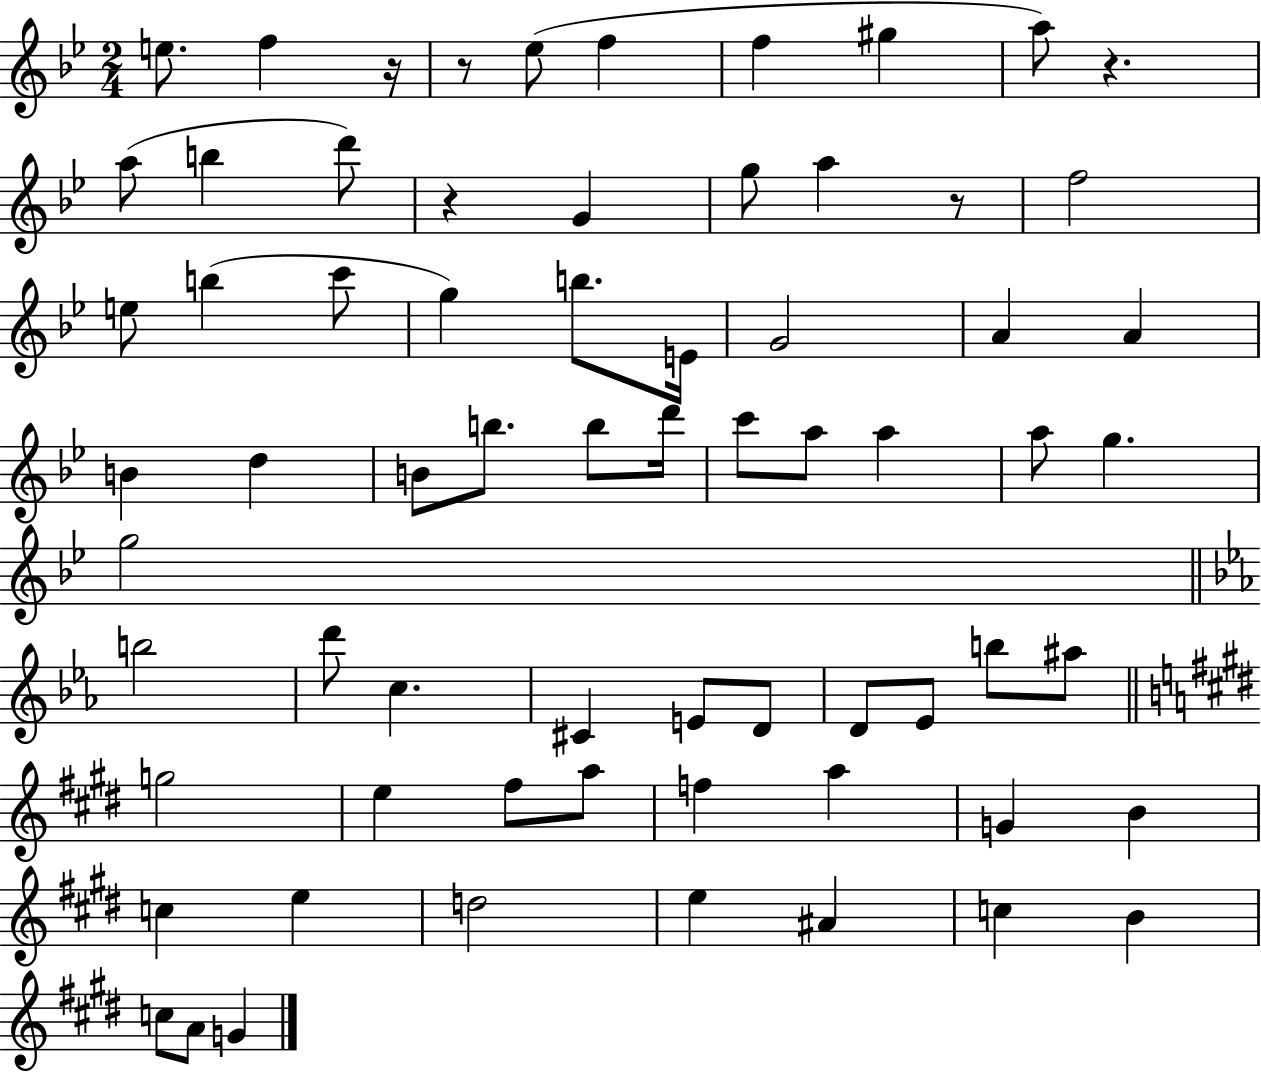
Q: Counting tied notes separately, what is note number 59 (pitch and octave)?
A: C5